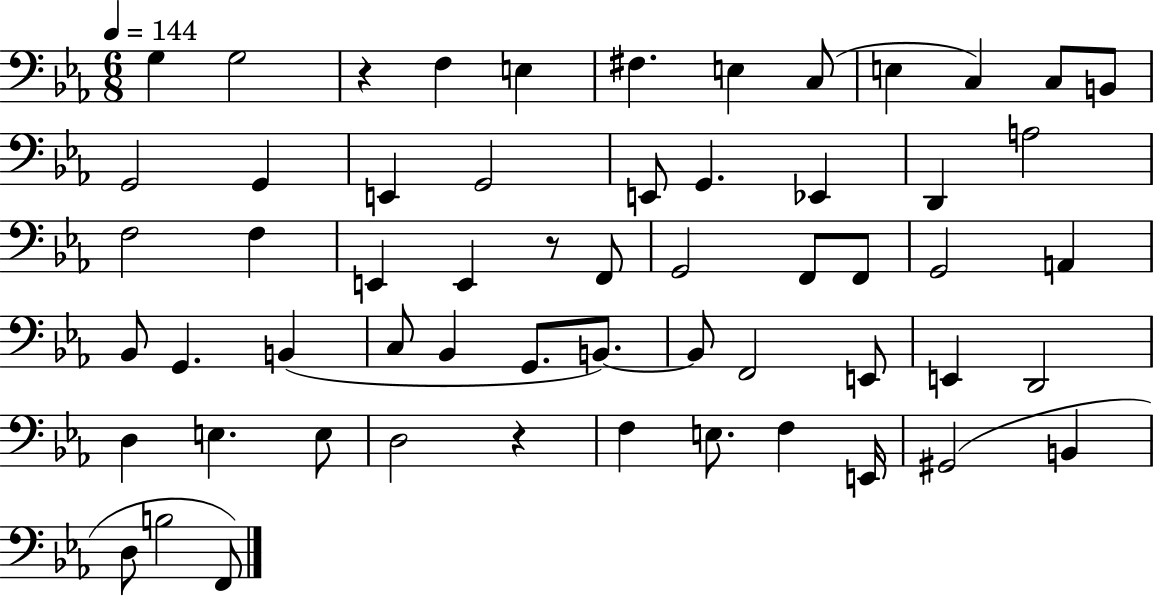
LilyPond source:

{
  \clef bass
  \numericTimeSignature
  \time 6/8
  \key ees \major
  \tempo 4 = 144
  g4 g2 | r4 f4 e4 | fis4. e4 c8( | e4 c4) c8 b,8 | \break g,2 g,4 | e,4 g,2 | e,8 g,4. ees,4 | d,4 a2 | \break f2 f4 | e,4 e,4 r8 f,8 | g,2 f,8 f,8 | g,2 a,4 | \break bes,8 g,4. b,4( | c8 bes,4 g,8. b,8.~) | b,8 f,2 e,8 | e,4 d,2 | \break d4 e4. e8 | d2 r4 | f4 e8. f4 e,16 | gis,2( b,4 | \break d8 b2 f,8) | \bar "|."
}